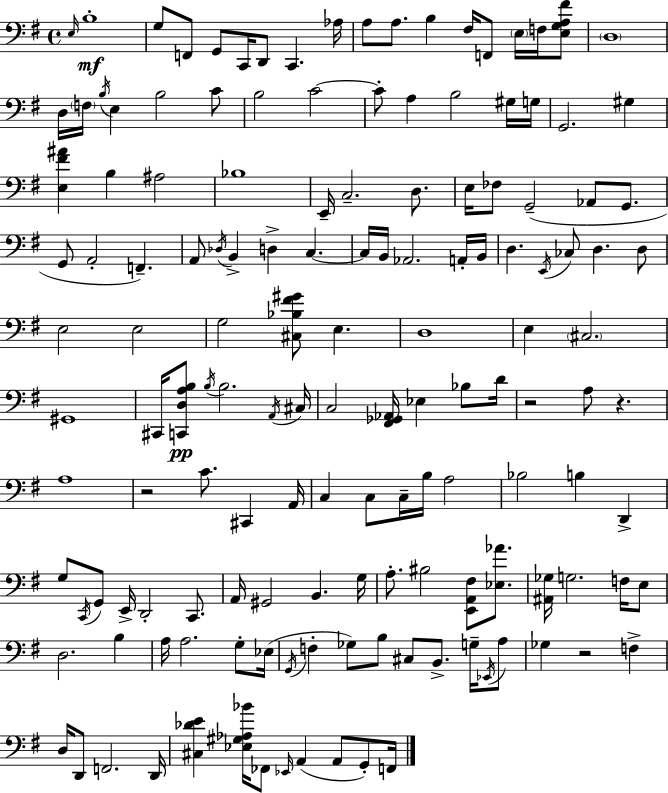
{E3/s} B3/w G3/e F2/e G2/e C2/s D2/e C2/q. Ab3/s A3/e A3/e. B3/q F#3/s F2/e E3/s F3/s [E3,G3,A3,F#4]/e D3/w D3/s F3/s {B3/s} E3/q B3/h C4/e B3/h C4/h C4/e A3/q B3/h G#3/s G3/s G2/h. G#3/q [E3,F#4,A#4]/q B3/q A#3/h Bb3/w E2/s C3/h. D3/e. E3/s Fb3/e G2/h Ab2/e G2/e. G2/e A2/h F2/q. A2/e {Db3/s} B2/q D3/q C3/q. C3/s B2/s Ab2/h. A2/s B2/s D3/q. {E2/s} Cb3/e D3/q. D3/e E3/h E3/h G3/h [C#3,Bb3,F#4,G#4]/e E3/q. D3/w E3/q C#3/h. G#2/w C#2/s [C2,D3,A3,B3]/e {B3/s} B3/h. {A2/s} C#3/s C3/h [F#2,Gb2,Ab2]/s Eb3/q Bb3/e D4/s R/h A3/e R/q. A3/w R/h C4/e. C#2/q A2/s C3/q C3/e C3/s B3/s A3/h Bb3/h B3/q D2/q G3/e {C2/s} G2/e E2/s D2/h C2/e. A2/s G#2/h B2/q. G3/s A3/e. B#3/h [E2,A2,F#3]/e [Eb3,Ab4]/e. [A#2,Gb3]/s G3/h. F3/s E3/e D3/h. B3/q A3/s A3/h. G3/e Eb3/s {G2/s} F3/q Gb3/e B3/e C#3/e B2/e. G3/s {Eb2/s} A3/e Gb3/q R/h F3/q D3/s D2/e F2/h. D2/s [C#3,Db4,E4]/q [Eb3,G#3,Ab3,Bb4]/s Fb2/e {Eb2/s} A2/q A2/e G2/e F2/s